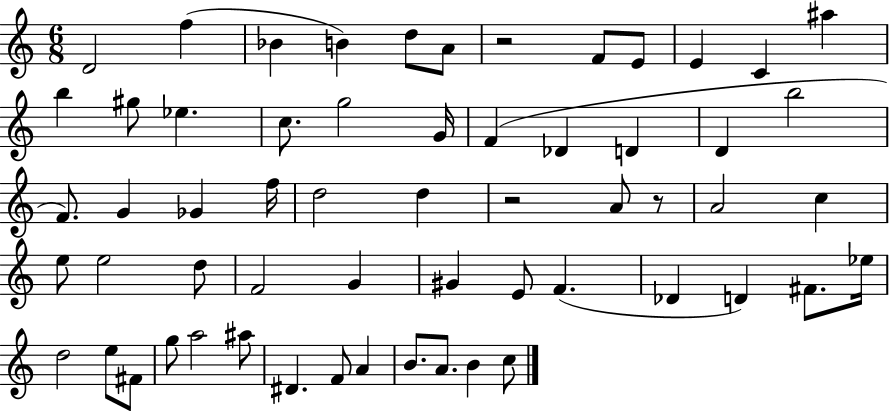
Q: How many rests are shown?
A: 3